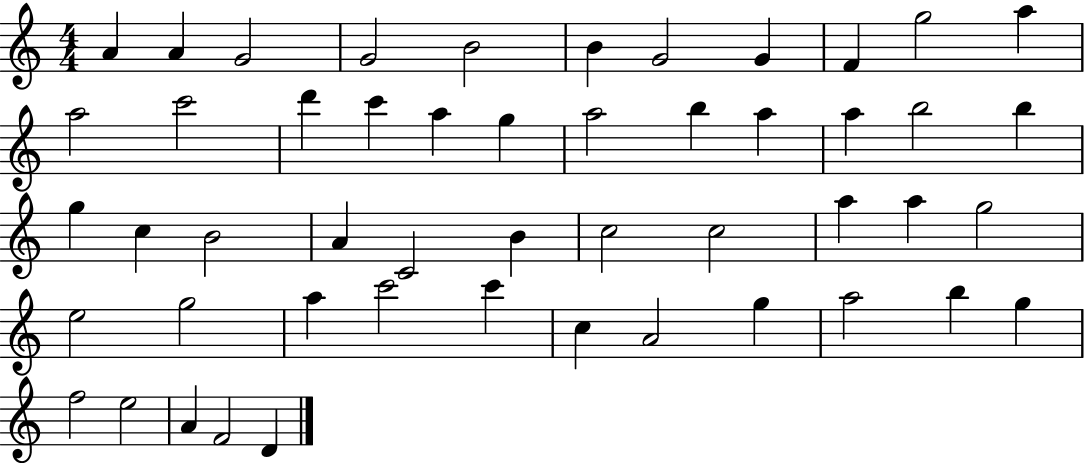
X:1
T:
M:4/4
L:1/8
K:C
A2 A2 G4 | G4 B4 | B2 G4 G2 | F2 g4 a2 |
a4 c'4 | d'2 c'2 a2 g2 | a4 b2 a2 | a2 b4 b2 |
g2 c2 B4 | A2 C4 B2 | c4 c4 | a2 a2 g4 |
e4 g4 | a2 c'4 c'2 | c2 A4 g2 | a4 b2 g2 |
f4 e4 | A2 F4 D2 |]